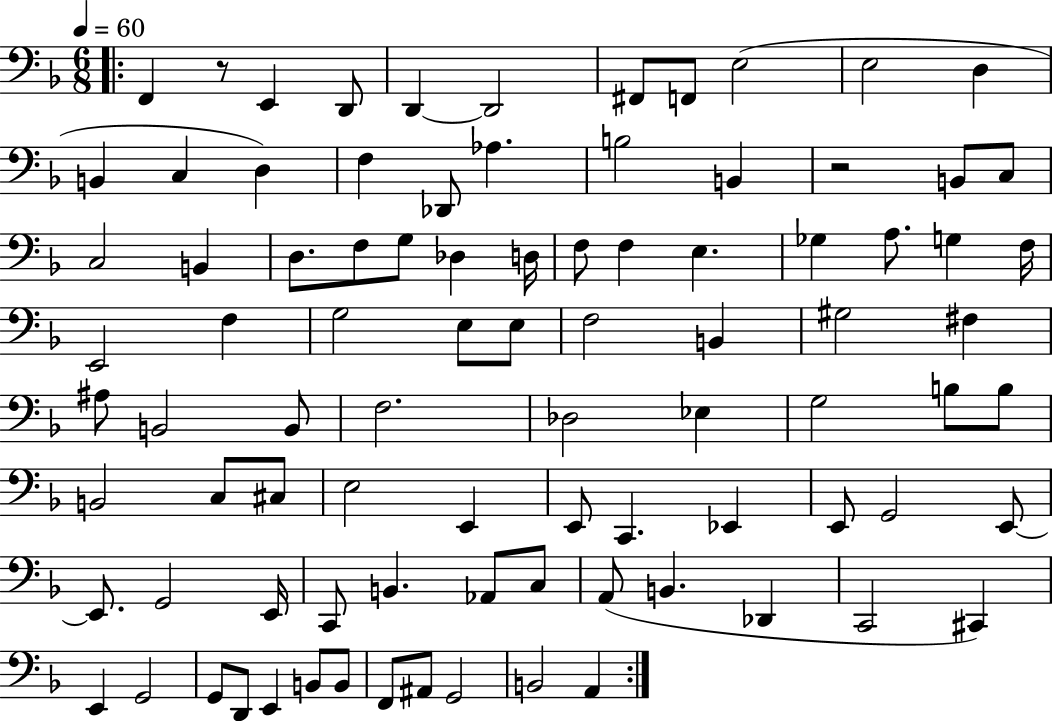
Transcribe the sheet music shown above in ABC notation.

X:1
T:
M:6/8
L:1/8
Q:1/4=60
K:F clef=bass
|: F,,2 z E,,2 D,, | D,,2- D,,4 | ^F,, =F,, (E,4 | E,4 D,2 |
=B,,2 C,2 D,2) | F,2 _D,, _A,3 | =B,4 =B,,2 | z4 =B,, C, |
C,4 =B,,2 | D,3/2 F, G, _D,2 =D,/2 | F, F,2 E,3 | _G,2 A,3/2 =G,2 F,/2 |
E,,4 F,2 | G,4 E, E, | F,4 =B,,2 | ^G,4 ^F,2 |
^A, =B,,4 =B,, | F,6 | _D,4 _E,2 | G,4 =B, =B, |
=B,,4 C, ^C, | E,4 E,,2 | E,, C,,3 _E,,2 | E,, G,,4 E,,- |
E,,3/2 G,,4 E,,/2 | C,, =B,,3 _A,, C, | (A,, =B,,3 _D,,2 | C,,4 ^C,,2) |
E,,2 G,,4 | G,, D,, E,,2 =B,, =B,, | F,, ^A,, G,,4 | =B,,4 A,,2 :|